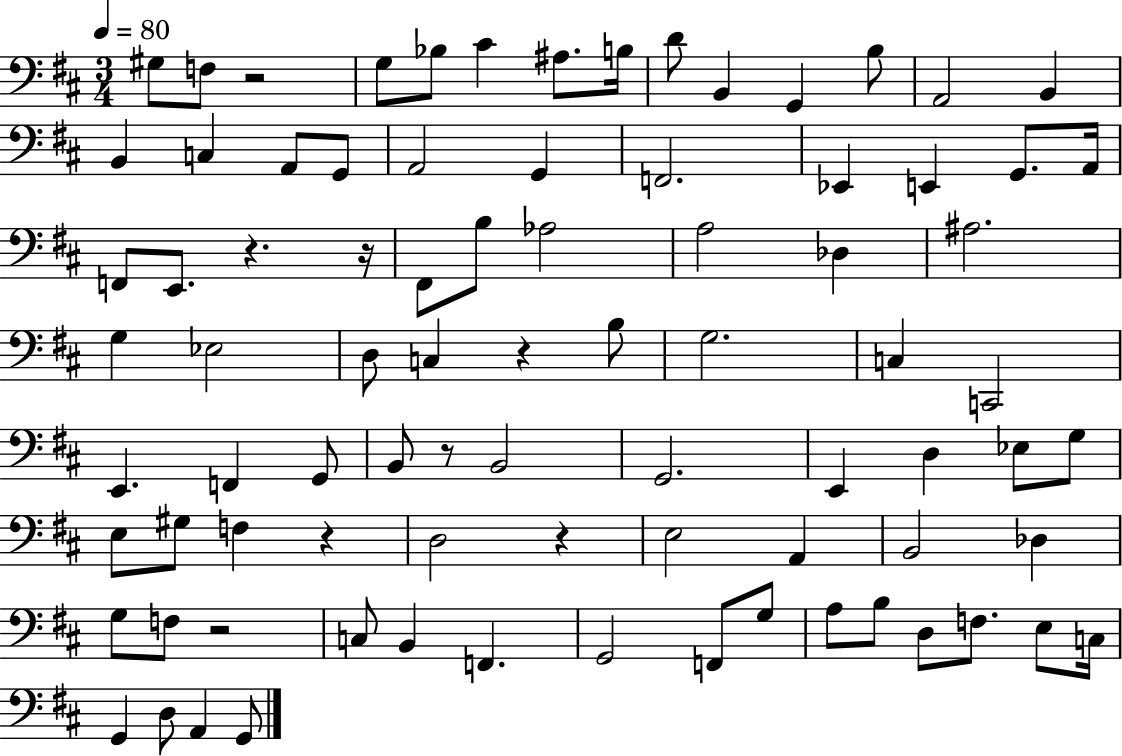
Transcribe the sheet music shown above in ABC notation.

X:1
T:
M:3/4
L:1/8
Q:1/4=80
K:D clef=bass
^G, =F, z4 | G, _B, C2 ^A,3/2 =B,/2 | D B,,2 G,,2 B, | A,,4 B,,2 |
B,,2 =C,2 A,, G,, | A,,4 G,,2 | =F,,6 | _E,,2 =E,,2 G,,3/2 A,,/2 |
=F,, E,,3/2 z3 z/2 | F,, B, _A,4 | A,4 _D,2 | ^A,6 |
G,2 _E,4 | D, =C,2 z2 B, | G,6 | =C,2 =C,,4 |
E,,3 =F,,2 G,, | B,, z B,,4 | G,,6 | E,,2 D,2 _E, G, |
E, ^G, =F,2 z2 | D,4 z2 | E,4 A,,2 | B,,4 _D,2 |
G, =F, z4 | =C, B,,2 =F,,3 | G,,4 =F,, G, | A, B, D, =F,3/2 E, =C,/2 |
G,,2 D, A,,2 G,, |]